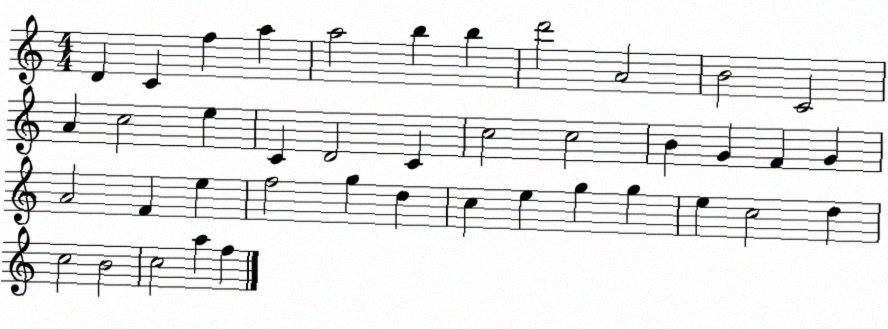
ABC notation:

X:1
T:
M:4/4
L:1/8
K:C
D2 C2 f2 a2 | a4 b2 b2 | d'4 A4 | B4 C4 |
A2 c4 e2 | C2 D4 C2 | c4 c4 | B2 G2 F2 G2 |
A4 F2 e2 | f4 g2 d2 | c2 e2 g2 g2 | e2 c4 d2 |
c4 B4 | c4 a2 f2 |]